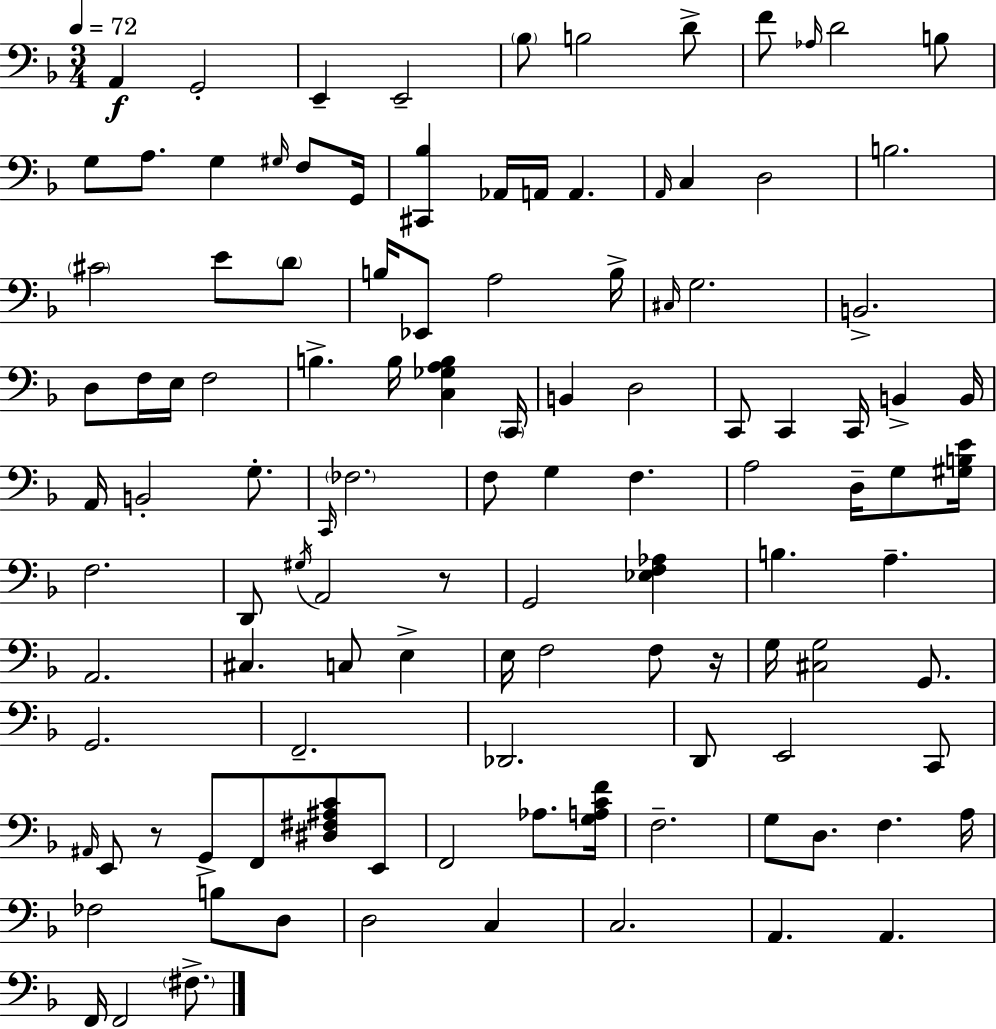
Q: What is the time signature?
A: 3/4